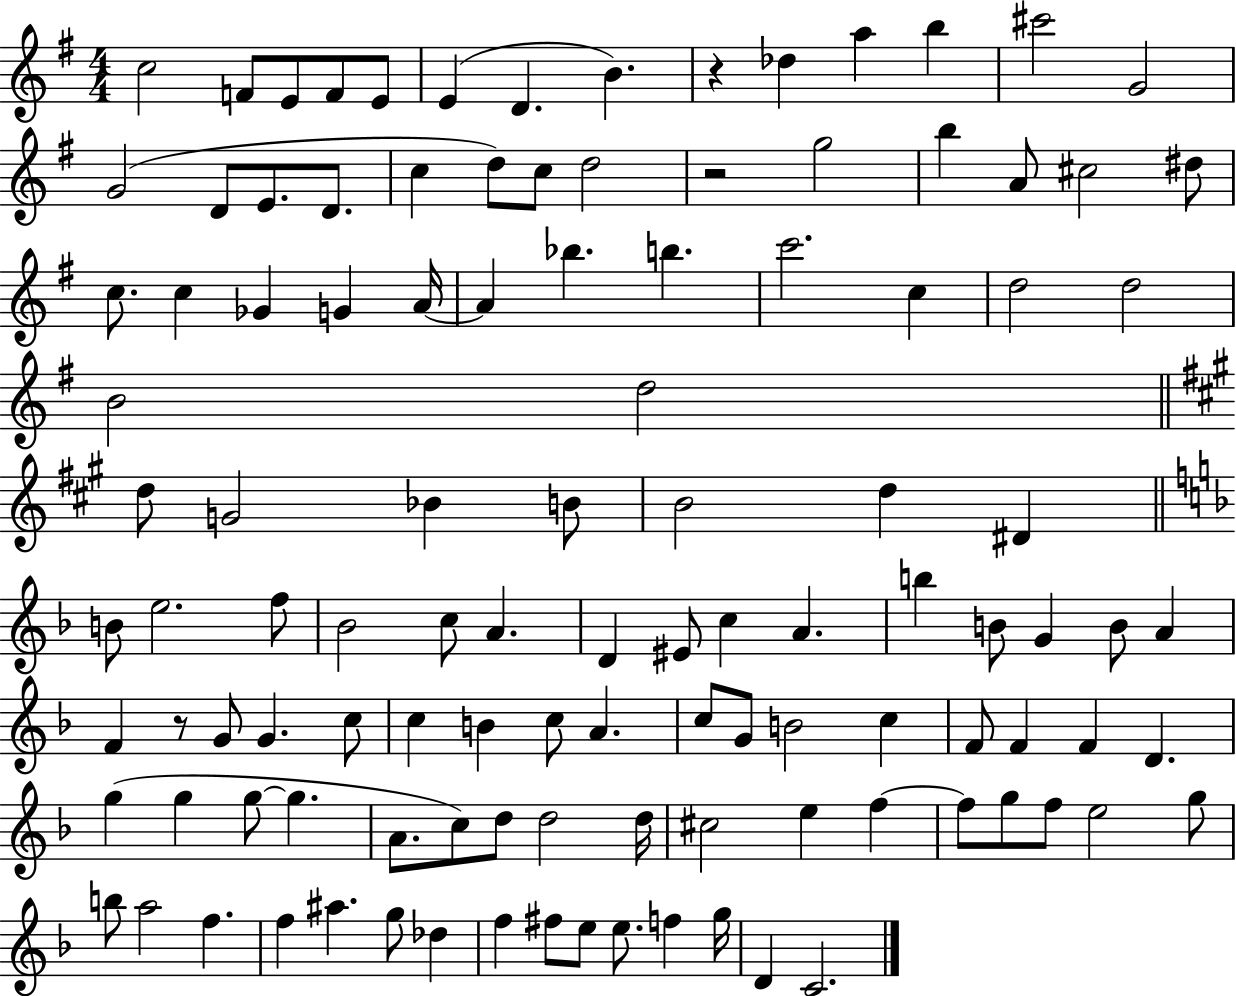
{
  \clef treble
  \numericTimeSignature
  \time 4/4
  \key g \major
  c''2 f'8 e'8 f'8 e'8 | e'4( d'4. b'4.) | r4 des''4 a''4 b''4 | cis'''2 g'2 | \break g'2( d'8 e'8. d'8. | c''4 d''8) c''8 d''2 | r2 g''2 | b''4 a'8 cis''2 dis''8 | \break c''8. c''4 ges'4 g'4 a'16~ | a'4 bes''4. b''4. | c'''2. c''4 | d''2 d''2 | \break b'2 d''2 | \bar "||" \break \key a \major d''8 g'2 bes'4 b'8 | b'2 d''4 dis'4 | \bar "||" \break \key f \major b'8 e''2. f''8 | bes'2 c''8 a'4. | d'4 eis'8 c''4 a'4. | b''4 b'8 g'4 b'8 a'4 | \break f'4 r8 g'8 g'4. c''8 | c''4 b'4 c''8 a'4. | c''8 g'8 b'2 c''4 | f'8 f'4 f'4 d'4. | \break g''4( g''4 g''8~ g''4. | a'8. c''8) d''8 d''2 d''16 | cis''2 e''4 f''4~ | f''8 g''8 f''8 e''2 g''8 | \break b''8 a''2 f''4. | f''4 ais''4. g''8 des''4 | f''4 fis''8 e''8 e''8. f''4 g''16 | d'4 c'2. | \break \bar "|."
}